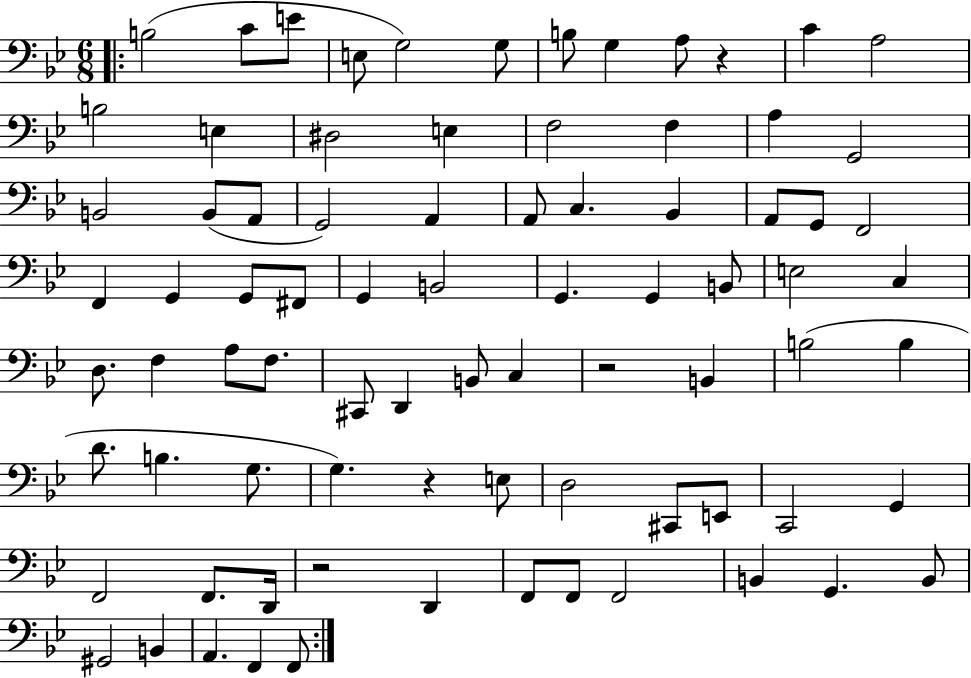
{
  \clef bass
  \numericTimeSignature
  \time 6/8
  \key bes \major
  \repeat volta 2 { \bar ".|:" b2( c'8 e'8 | e8 g2) g8 | b8 g4 a8 r4 | c'4 a2 | \break b2 e4 | dis2 e4 | f2 f4 | a4 g,2 | \break b,2 b,8( a,8 | g,2) a,4 | a,8 c4. bes,4 | a,8 g,8 f,2 | \break f,4 g,4 g,8 fis,8 | g,4 b,2 | g,4. g,4 b,8 | e2 c4 | \break d8. f4 a8 f8. | cis,8 d,4 b,8 c4 | r2 b,4 | b2( b4 | \break d'8. b4. g8. | g4.) r4 e8 | d2 cis,8 e,8 | c,2 g,4 | \break f,2 f,8. d,16 | r2 d,4 | f,8 f,8 f,2 | b,4 g,4. b,8 | \break gis,2 b,4 | a,4. f,4 f,8 | }
}